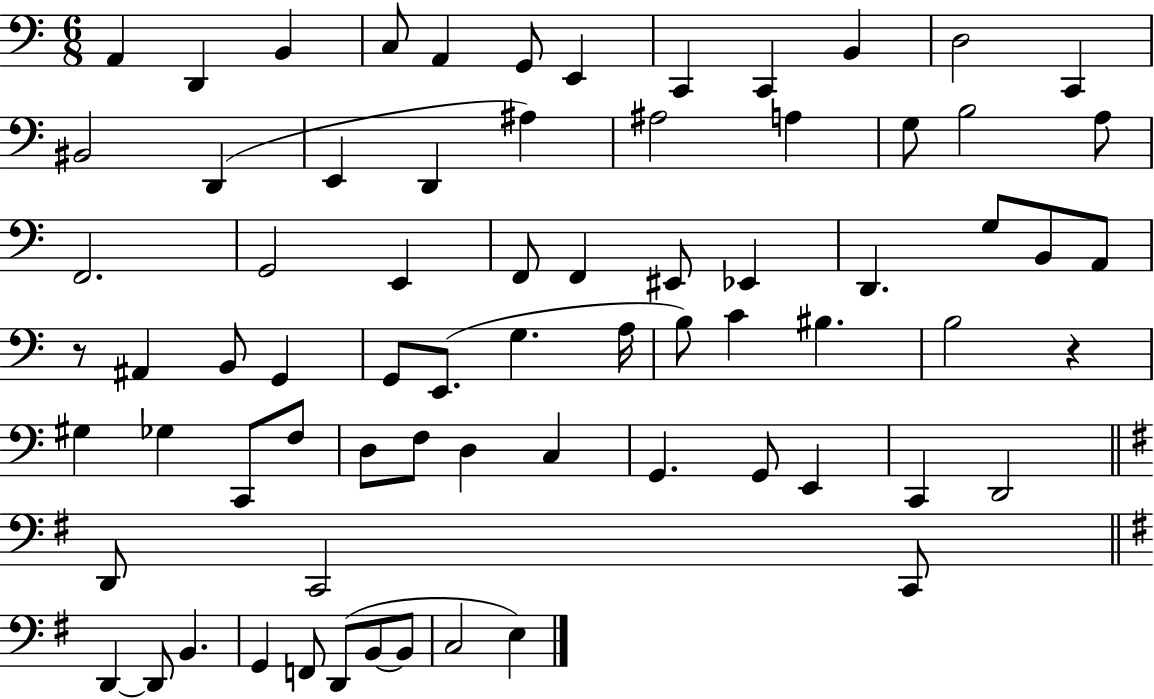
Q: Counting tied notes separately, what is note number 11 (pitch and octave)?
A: D3